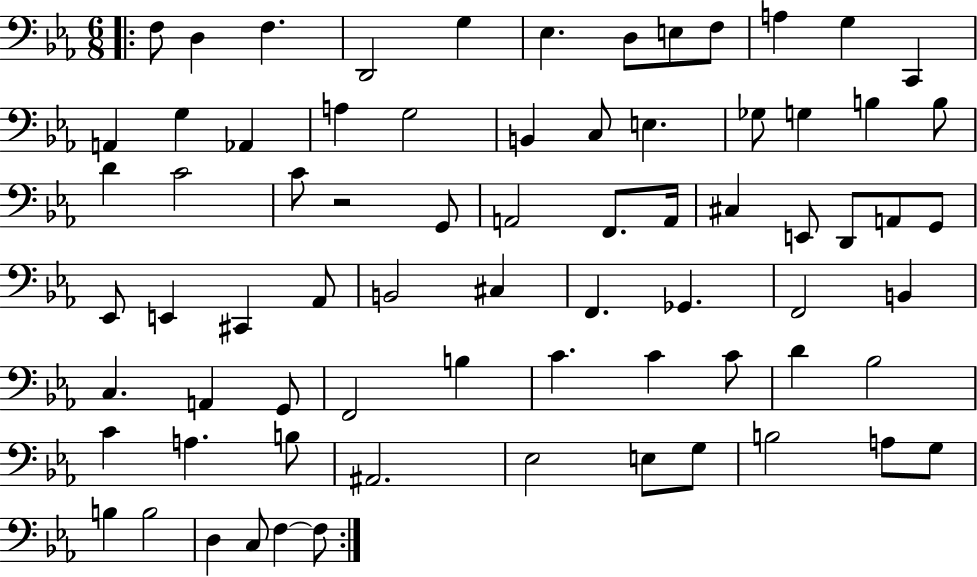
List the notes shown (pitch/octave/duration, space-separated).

F3/e D3/q F3/q. D2/h G3/q Eb3/q. D3/e E3/e F3/e A3/q G3/q C2/q A2/q G3/q Ab2/q A3/q G3/h B2/q C3/e E3/q. Gb3/e G3/q B3/q B3/e D4/q C4/h C4/e R/h G2/e A2/h F2/e. A2/s C#3/q E2/e D2/e A2/e G2/e Eb2/e E2/q C#2/q Ab2/e B2/h C#3/q F2/q. Gb2/q. F2/h B2/q C3/q. A2/q G2/e F2/h B3/q C4/q. C4/q C4/e D4/q Bb3/h C4/q A3/q. B3/e A#2/h. Eb3/h E3/e G3/e B3/h A3/e G3/e B3/q B3/h D3/q C3/e F3/q F3/e